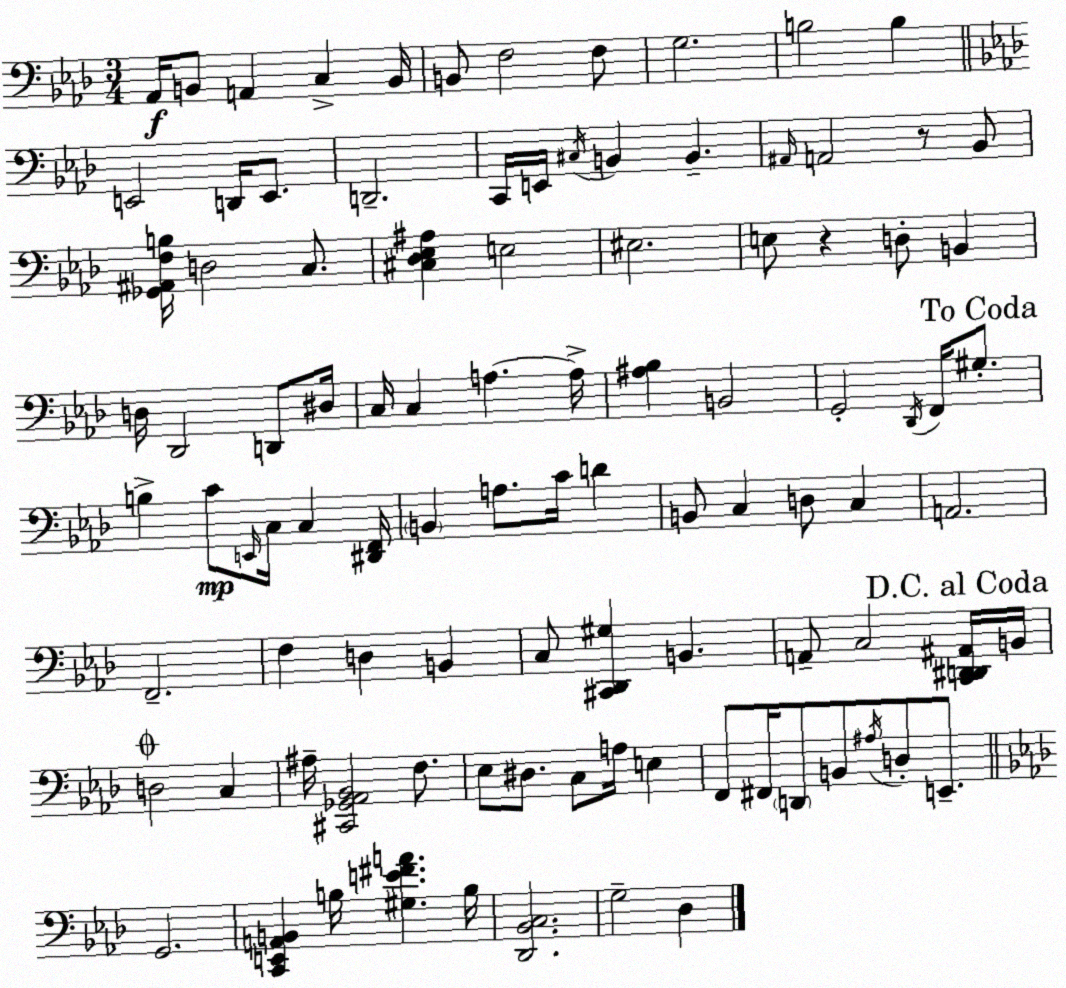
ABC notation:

X:1
T:
M:3/4
L:1/8
K:Fm clef=bass
!f!A,,/2 =B,, =A,,2 !accent!C,2 =B,,/2 | =B,, F,4 F, | G,6 | =B,4 =B,2 ||
K:Fm clef=bass
=E,,4 =D,,/2 =E,,3/2 | !tenuto!=D,,6 | C,,/2 =E,,/2 {/^C,/2} =B,,2 !tenuto!=B,,3 | {^A,,/2} =A,,4 z B,, |
[_G,,^A,,F,=B,]/2 =D,4 C,3/2 | [^C,D,E,^A,]2 =E,4 | ^E,6 | =E, z2 .=D, =B,,2 |
=D,/2 _D,,4 =D,, ^D,/2 | C,/2 C,2 =A,3- !accent!=A,/2 | [^A,B,]2 =B,,4 | .G,,4 {/D,,/2} F,,/2 .^G,3/2 "^To Coda"|
!accent!=B,2 !mp!C {=E,,/2} C,/2 C,2 [^D,,F,,]/2 | =B,,2 =A,3/2 C/2 =D2 | =B,, C,2 =D, C,2 | =A,,6 |
!tenuto!F,,6 | F,2 =D,2 =B,,2 | C, [^C,,D,,^G,]2 =B,,3 | !tenuto!=A,, C,4 [C,,=D,,^D,,^A,,]/2 =B,,/2 "^D.C. al Coda"|
!coda!=D,4 C,2 | !tenuto!^A,/2 [^C,,_G,,_A,,B,,]4 F,3/2 | E, ^D,3/2 C, =A,/2 =E,2 | F,, ^F,,/2 =D,, =B,, {/^A,/2} .=D, !tenuto!=E,,3/2 ||
K:Fm clef=bass
G,,6 | [C,,=E,,=A,,=B,,]2 =B,/2 [^G,=E^F=A]3 =B,/2 | [D,,B,,C,]6 | !tenuto!G,4 D,2 |]